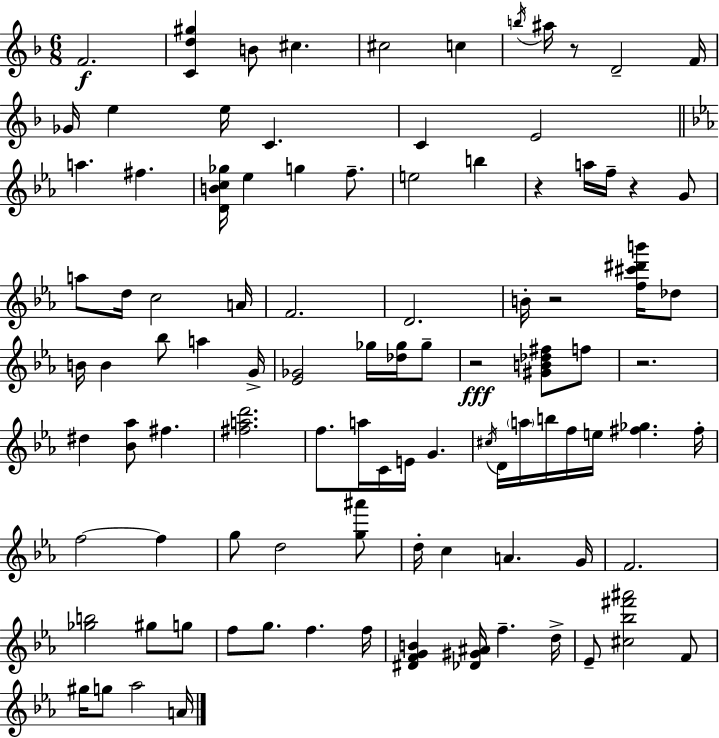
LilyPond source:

{
  \clef treble
  \numericTimeSignature
  \time 6/8
  \key d \minor
  f'2.\f | <c' d'' gis''>4 b'8 cis''4. | cis''2 c''4 | \acciaccatura { b''16 } ais''16 r8 d'2-- f'16 | \break ges'16 e''4 e''16 c'4. | c'4 e'2 | \bar "||" \break \key c \minor a''4. fis''4. | <d' b' c'' ges''>16 ees''4 g''4 f''8.-- | e''2 b''4 | r4 a''16 f''16-- r4 g'8 | \break a''8 d''16 c''2 a'16 | f'2. | d'2. | b'16-. r2 <f'' cis''' dis''' b'''>16 des''8 | \break b'16 b'4 bes''8 a''4 g'16-> | <ees' ges'>2 ges''16 <des'' ges''>16 ges''8-- | r2\fff <gis' b' des'' fis''>8 f''8 | r2. | \break dis''4 <bes' aes''>8 fis''4. | <fis'' a'' d'''>2. | f''8. a''16 c'16 e'16 g'4. | \acciaccatura { cis''16 } d'16 \parenthesize a''16 b''16 f''16 e''16 <fis'' ges''>4. fis''16-. | \break f''2~ f''4 | g''8 d''2 <g'' ais'''>8 | d''16-. c''4 a'4. g'16 | f'2. | \break <ges'' b''>2 gis''8 g''8 | f''8 g''8. f''4. f''16 | <dis' f' g' b'>4 <des' gis' ais'>16 f''4.-- d''16-> | ees'8-- <cis'' bes'' fis''' ais'''>2 f'8 | \break gis''16 g''8 aes''2 a'16 | \bar "|."
}